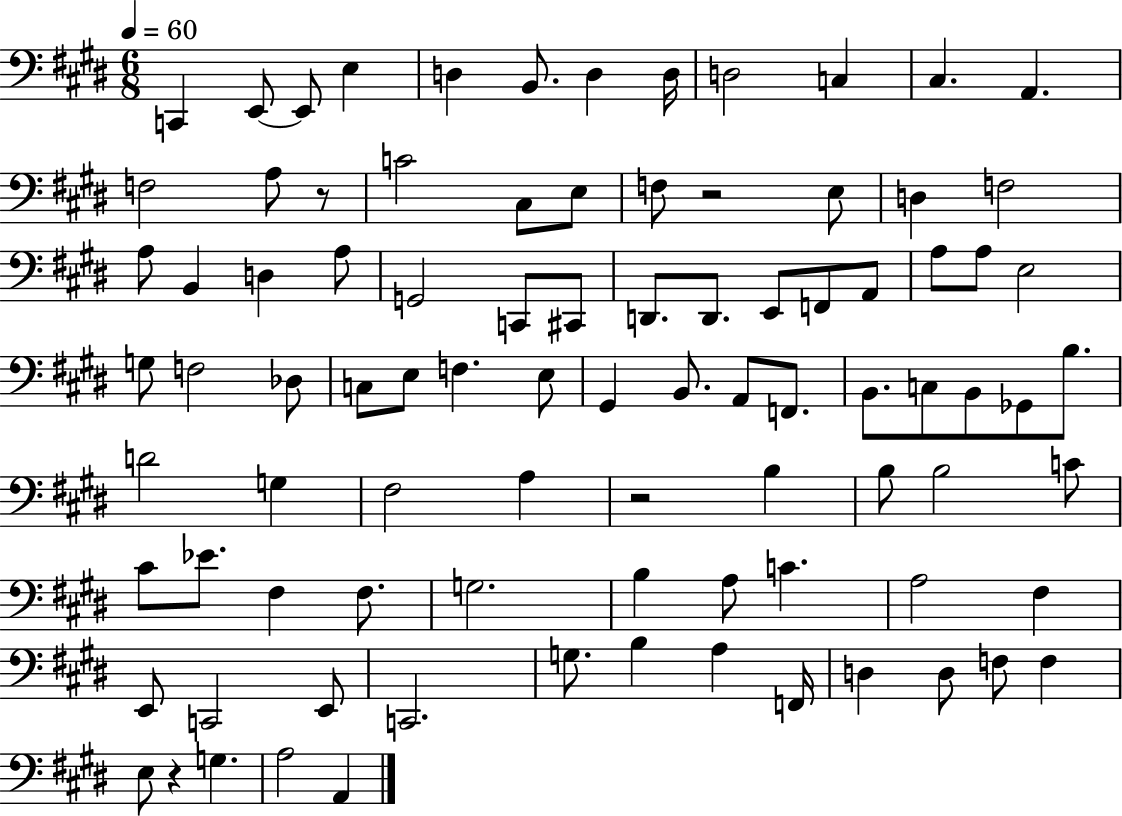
{
  \clef bass
  \numericTimeSignature
  \time 6/8
  \key e \major
  \tempo 4 = 60
  c,4 e,8~ e,8 e4 | d4 b,8. d4 d16 | d2 c4 | cis4. a,4. | \break f2 a8 r8 | c'2 cis8 e8 | f8 r2 e8 | d4 f2 | \break a8 b,4 d4 a8 | g,2 c,8 cis,8 | d,8. d,8. e,8 f,8 a,8 | a8 a8 e2 | \break g8 f2 des8 | c8 e8 f4. e8 | gis,4 b,8. a,8 f,8. | b,8. c8 b,8 ges,8 b8. | \break d'2 g4 | fis2 a4 | r2 b4 | b8 b2 c'8 | \break cis'8 ees'8. fis4 fis8. | g2. | b4 a8 c'4. | a2 fis4 | \break e,8 c,2 e,8 | c,2. | g8. b4 a4 f,16 | d4 d8 f8 f4 | \break e8 r4 g4. | a2 a,4 | \bar "|."
}